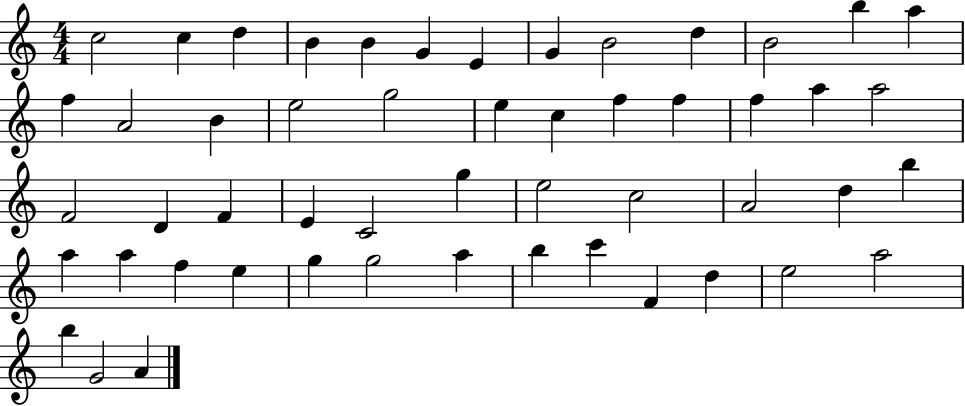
X:1
T:
M:4/4
L:1/8
K:C
c4 c2 d2 | B2 B2 G2 E2 | G2 B4 d2 | B4 b2 a2 |
f2 A4 B2 | e4 g4 | e2 c2 f2 f2 | f2 a2 a4 |
F4 D2 F2 | E2 C4 g2 | e4 c4 | A4 d2 b2 |
a2 a2 f2 e2 | g2 g4 a2 | b2 c'2 F2 d2 | e4 a4 |
b2 G4 A2 |]